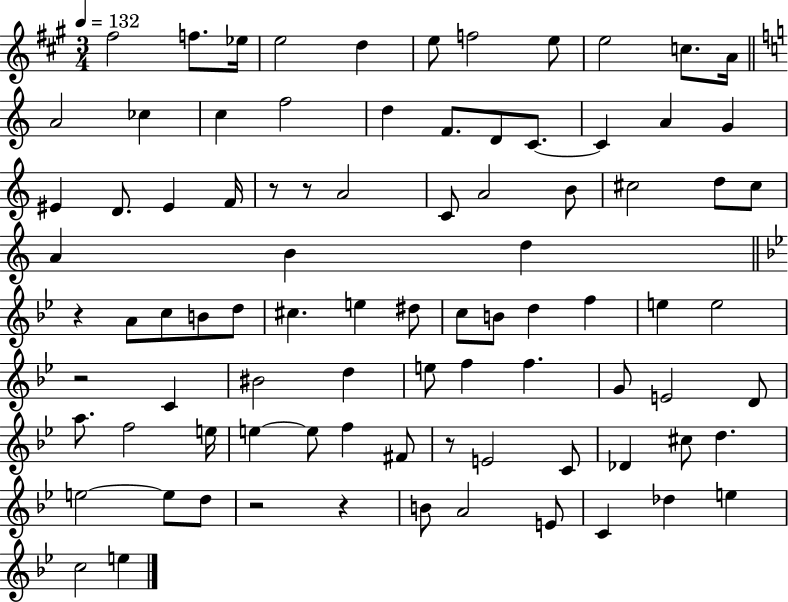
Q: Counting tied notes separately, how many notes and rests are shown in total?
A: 88